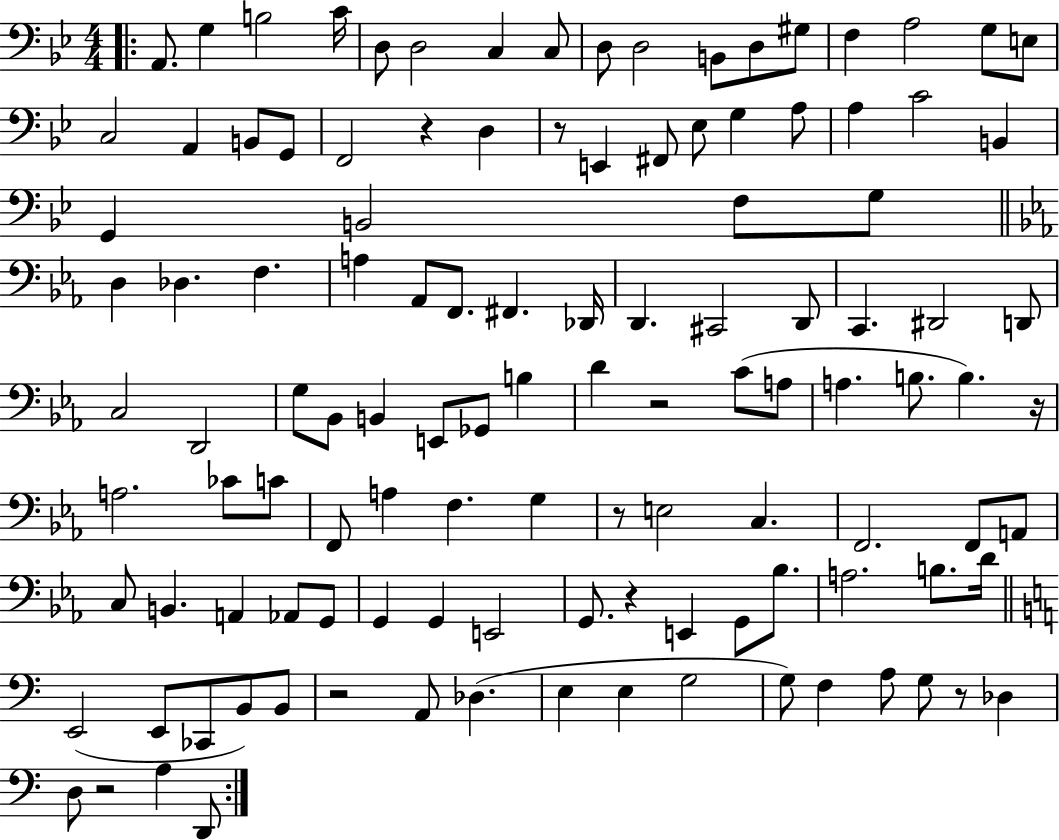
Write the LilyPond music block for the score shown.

{
  \clef bass
  \numericTimeSignature
  \time 4/4
  \key bes \major
  \repeat volta 2 { \bar ".|:" a,8. g4 b2 c'16 | d8 d2 c4 c8 | d8 d2 b,8 d8 gis8 | f4 a2 g8 e8 | \break c2 a,4 b,8 g,8 | f,2 r4 d4 | r8 e,4 fis,8 ees8 g4 a8 | a4 c'2 b,4 | \break g,4 b,2 f8 g8 | \bar "||" \break \key ees \major d4 des4. f4. | a4 aes,8 f,8. fis,4. des,16 | d,4. cis,2 d,8 | c,4. dis,2 d,8 | \break c2 d,2 | g8 bes,8 b,4 e,8 ges,8 b4 | d'4 r2 c'8( a8 | a4. b8. b4.) r16 | \break a2. ces'8 c'8 | f,8 a4 f4. g4 | r8 e2 c4. | f,2. f,8 a,8 | \break c8 b,4. a,4 aes,8 g,8 | g,4 g,4 e,2 | g,8. r4 e,4 g,8 bes8. | a2. b8. d'16 | \break \bar "||" \break \key c \major e,2( e,8 ces,8 b,8) b,8 | r2 a,8 des4.( | e4 e4 g2 | g8) f4 a8 g8 r8 des4 | \break d8 r2 a4 d,8 | }
}